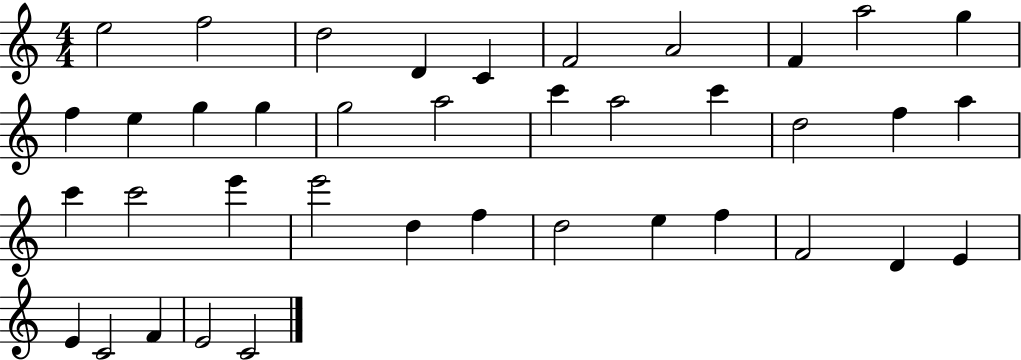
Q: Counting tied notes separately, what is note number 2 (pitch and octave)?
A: F5